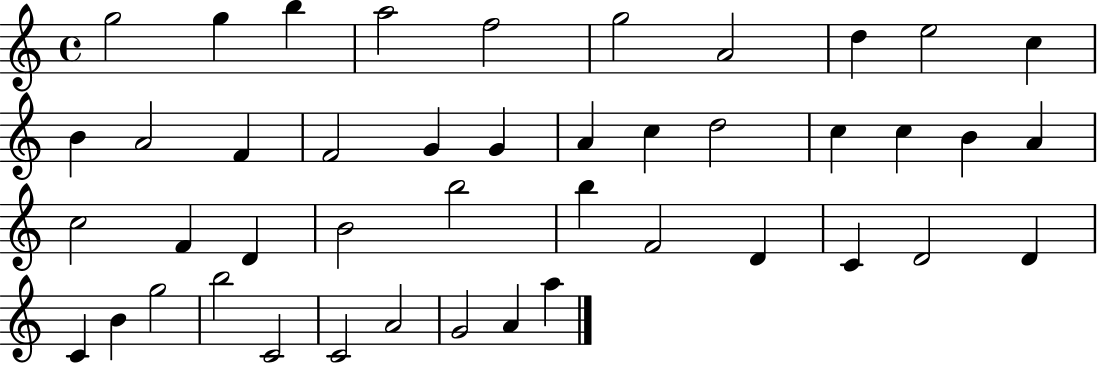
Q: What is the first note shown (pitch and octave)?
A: G5